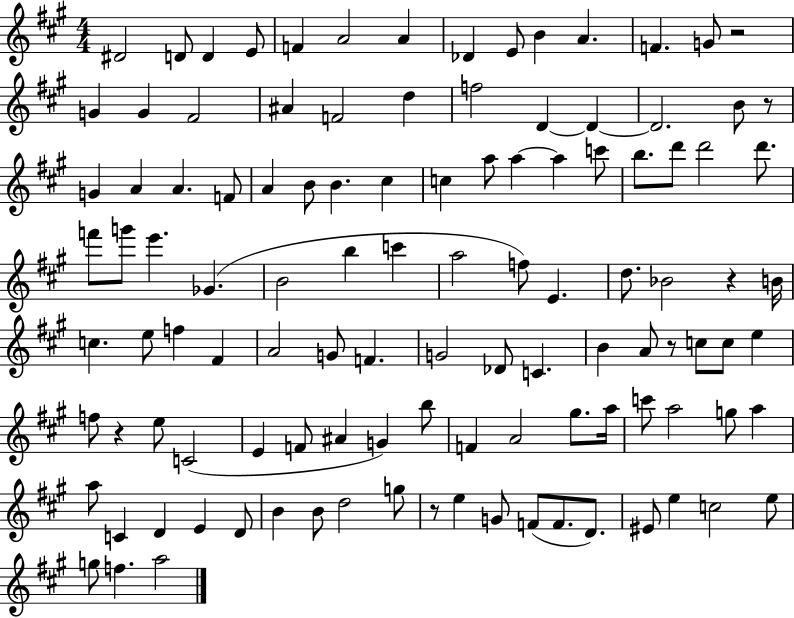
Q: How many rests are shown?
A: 6